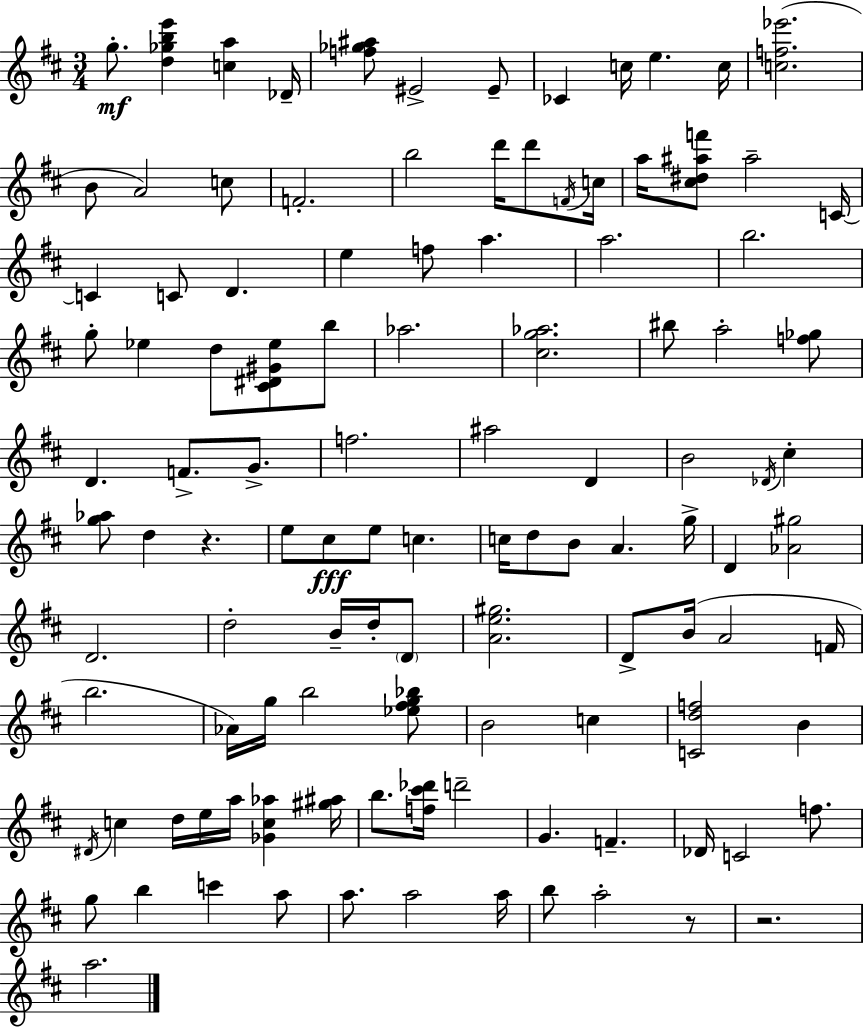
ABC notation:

X:1
T:
M:3/4
L:1/8
K:D
!mf!.g3/2 [d_gbe']2 [=ca]2 !tenuto!_D/2 | [=f_g^a] !accent!^E4 !tenuto!^E | _C2 =c/2 e3 =c/2 | ([=c=f_e']6 |
B A4) =c | .=F6 | b4 d'/2 d' {/=F/2} =c/2 | a/2 [c^d^a=f'] !tenuto!^a4 =C/2- |
=C2 =C D3 | e2 =f a3 | a6 | b6 |
.g _e2 d [C^D^G_e] b | _a6 | [cg_a]6 | ^b .a4 [=f_g] |
D3 !accent!=F3/2 !accent!G3/2 | =f6 | ^a4 D2 | B4 {/_D/2} .c2 |
[g_a] d2 z3 | e !fff!c e =c3 | =c/2 d B A3 !accent!g/2 | D2 [_A^g]4 |
D6 | .d4 !tenuto!B/2 .d/2 D | [Ae^g]6 | !accent!D (B/2 A4 =F/2 |
b6 | _A/2) g/2 b4 [_efg_b] | B4 =c2 | [=Cd=f]4 B2 |
{/^D/2} =c2 =d/2 e/2 a/2 [_G=c_a]2 [^g^a]/2 | b3/2 [=fc'_d']/2 !tenuto!=d'4 | G3 !tenuto!=F3 | _D/2 =C4 =f3/2 |
g b2 =c'2 a | a3/2 a4 a/2 | b .a4 z | z6 |
a6 |]